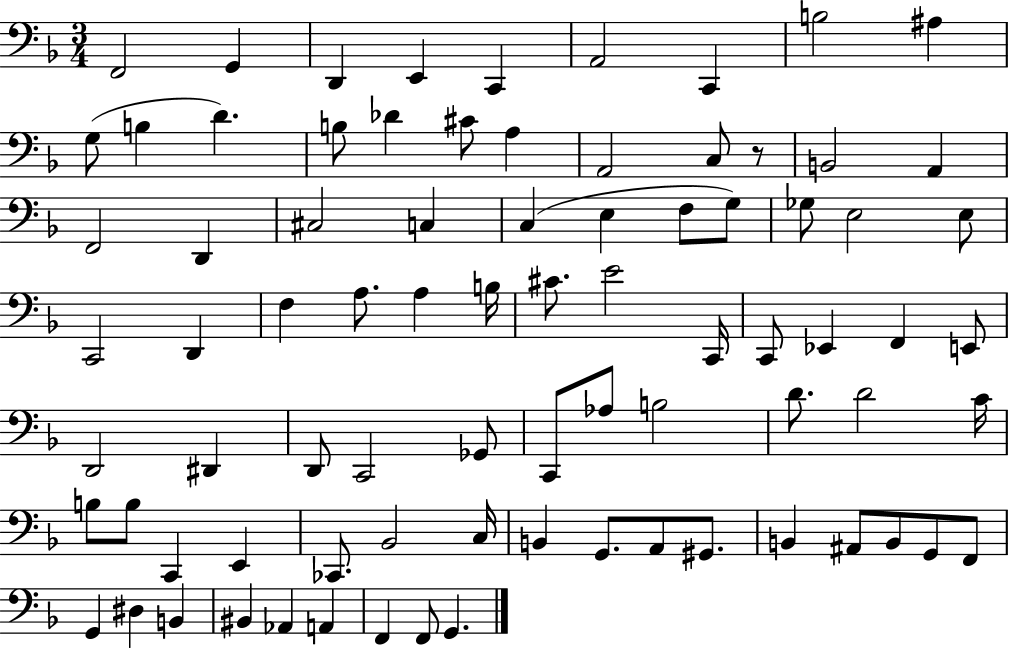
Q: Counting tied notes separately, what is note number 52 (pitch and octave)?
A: B3